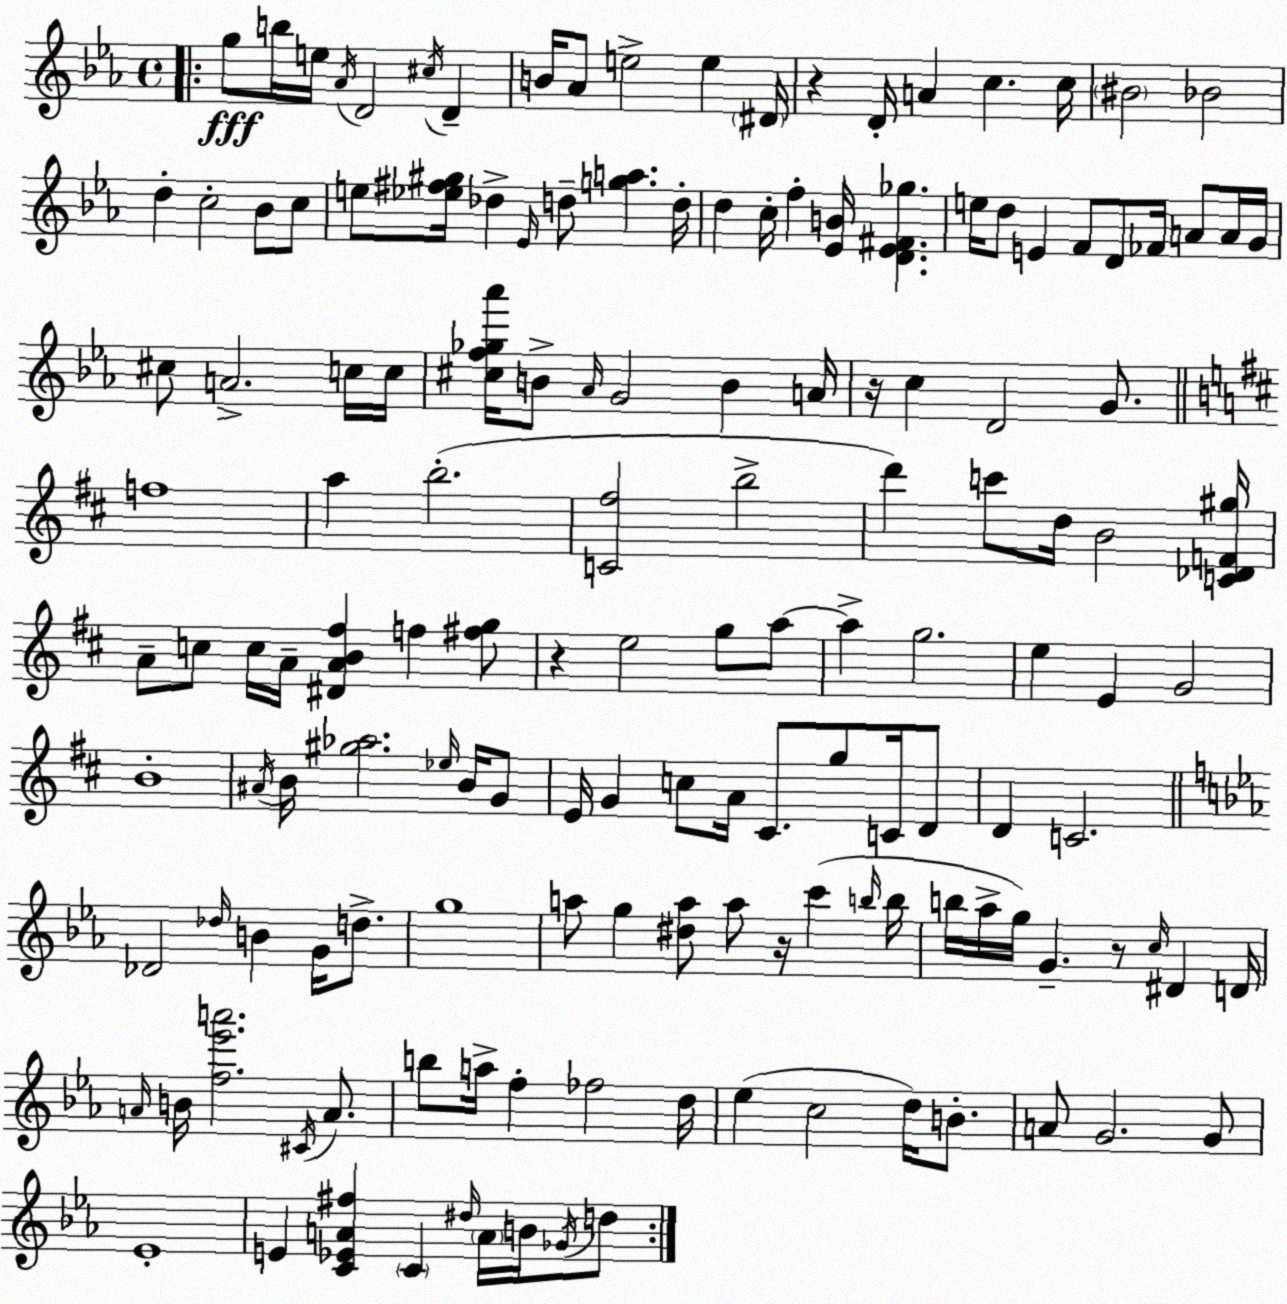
X:1
T:
M:C
L:1/8
K:Cm
|: !fff!g =b/2 =e/2 {/A/2} D4 {/^c/2} !tenuto!D2 | =B/2 A !accent!=e4 =e2 ^D/2 | z2 .D/2 =A2 c3 c/2 | ^B4 _B4 |
.d2 .c4 B c | =e [_e^f^g]/2 !accent!_d2 {_E/2} !tenuto!=d [=g=a]3 .=d/2 | d2 .c/2 .f2 [E=B]/2 [DE^F_g]3 | =e/2 d =E2 F D _F/2 =A =A/2 G/2 |
^c !accent!=A6 =c/2 =c/2 | [^cf_ga']/2 !accent!=B {A/2} =G4 =B2 =A/2 | z/2 c2 D4 G3/2 ||
K:Bm
=f8 | a2 (.b6 | [=Cf]4 !accent!b4 | d'2) =c' d/2 B4 [=C_D=F^g]/2 |
!tenuto!A =c =c/2 !tenuto!A/2 [^DABf]2 =f2 [^fg] | z2 e4 g a- | !accent!a2 g6 | e2 E2 G4 |
.B8 | {/^A/2} B/2 [^g_a]6 {_e/2} B/2 =G | E/2 G2 =c A/2 ^C3/2 g =C/2 D | D2 =C6 ||
K:Eb
_D4 {_d/2} =B2 G/2 !accent!=d3/2 | g8 | =a g2 [^d=a] =a z/2 (c'2 {=b/2} =b/2 | =b/2 !accent!a/2 g/2) !tenuto!G3 z {c/2} ^D2 =D/2 |
{=A/2} =B/2 [fe'=a']6 {/^C/2} =A3/2 | =b !accent!=a/2 .f2 _f4 d/2 | (e2 c4 d/2) .=B3/2 | =A G6 G |
.E8 | =E2 [C_E=A^f]2 C2 {^d/2} =A/2 =B/2 {/_G/2} =d :|